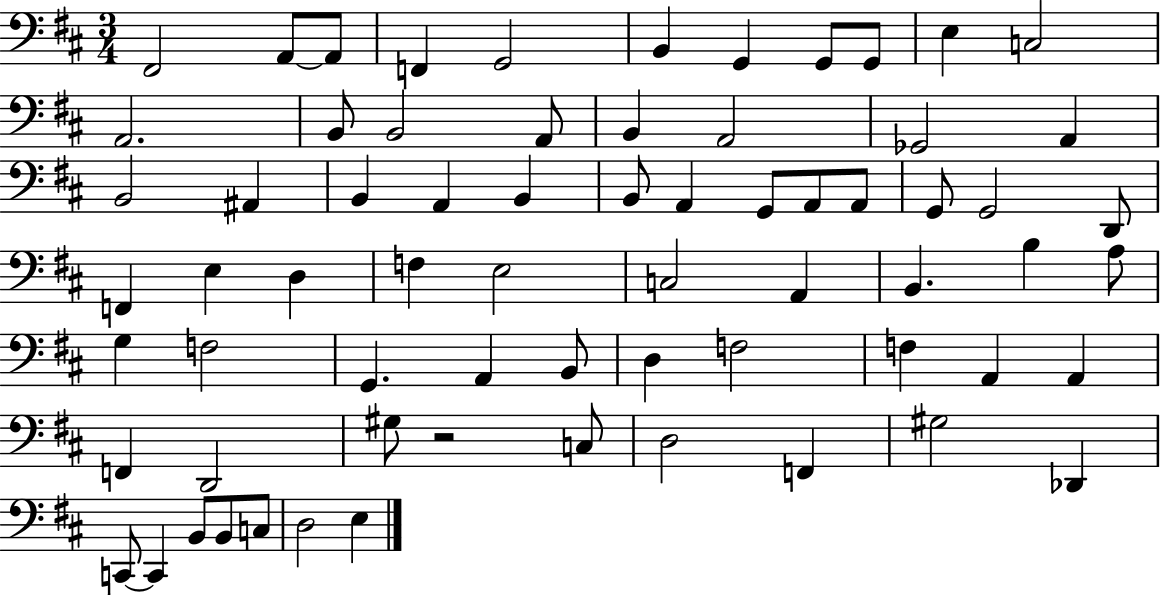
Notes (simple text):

F#2/h A2/e A2/e F2/q G2/h B2/q G2/q G2/e G2/e E3/q C3/h A2/h. B2/e B2/h A2/e B2/q A2/h Gb2/h A2/q B2/h A#2/q B2/q A2/q B2/q B2/e A2/q G2/e A2/e A2/e G2/e G2/h D2/e F2/q E3/q D3/q F3/q E3/h C3/h A2/q B2/q. B3/q A3/e G3/q F3/h G2/q. A2/q B2/e D3/q F3/h F3/q A2/q A2/q F2/q D2/h G#3/e R/h C3/e D3/h F2/q G#3/h Db2/q C2/e C2/q B2/e B2/e C3/e D3/h E3/q